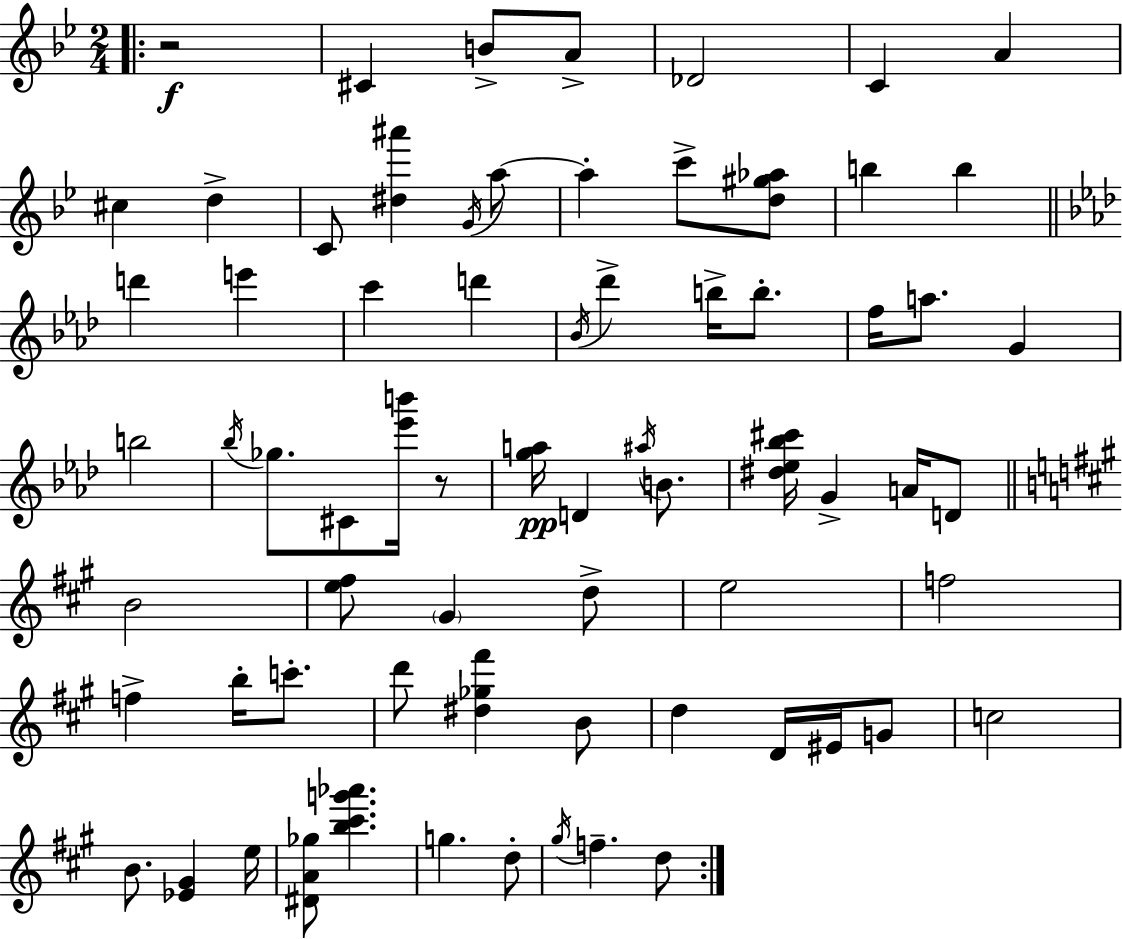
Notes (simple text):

R/h C#4/q B4/e A4/e Db4/h C4/q A4/q C#5/q D5/q C4/e [D#5,A#6]/q {G4/s} A5/e A5/q C6/e [D5,G#5,Ab5]/e B5/q B5/q D6/q E6/q C6/q D6/q {Bb4/s} Db6/q B5/s B5/e. F5/s A5/e. G4/q B5/h {Bb5/s} Gb5/e. C#4/e [Eb6,B6]/s R/e [G5,A5]/s D4/q {A#5/s} B4/e. [D#5,Eb5,Bb5,C#6]/s G4/q A4/s D4/e B4/h [E5,F#5]/e G#4/q D5/e E5/h F5/h F5/q B5/s C6/e. D6/e [D#5,Gb5,F#6]/q B4/e D5/q D4/s E#4/s G4/e C5/h B4/e. [Eb4,G#4]/q E5/s [D#4,A4,Gb5]/e [B5,C#6,G6,Ab6]/q. G5/q. D5/e {G#5/s} F5/q. D5/e